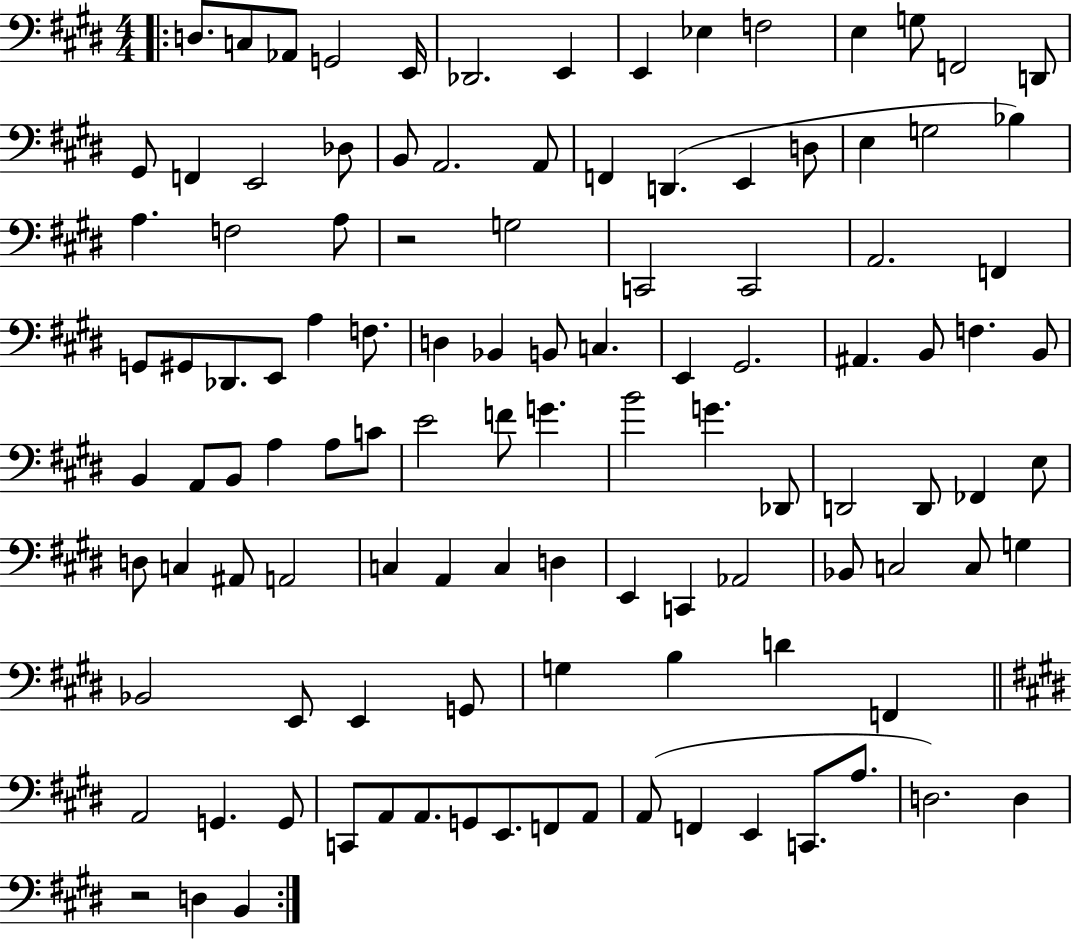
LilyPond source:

{
  \clef bass
  \numericTimeSignature
  \time 4/4
  \key e \major
  \repeat volta 2 { \bar ".|:" d8. c8 aes,8 g,2 e,16 | des,2. e,4 | e,4 ees4 f2 | e4 g8 f,2 d,8 | \break gis,8 f,4 e,2 des8 | b,8 a,2. a,8 | f,4 d,4.( e,4 d8 | e4 g2 bes4) | \break a4. f2 a8 | r2 g2 | c,2 c,2 | a,2. f,4 | \break g,8 gis,8 des,8. e,8 a4 f8. | d4 bes,4 b,8 c4. | e,4 gis,2. | ais,4. b,8 f4. b,8 | \break b,4 a,8 b,8 a4 a8 c'8 | e'2 f'8 g'4. | b'2 g'4. des,8 | d,2 d,8 fes,4 e8 | \break d8 c4 ais,8 a,2 | c4 a,4 c4 d4 | e,4 c,4 aes,2 | bes,8 c2 c8 g4 | \break bes,2 e,8 e,4 g,8 | g4 b4 d'4 f,4 | \bar "||" \break \key e \major a,2 g,4. g,8 | c,8 a,8 a,8. g,8 e,8. f,8 a,8 | a,8( f,4 e,4 c,8. a8. | d2.) d4 | \break r2 d4 b,4 | }
}